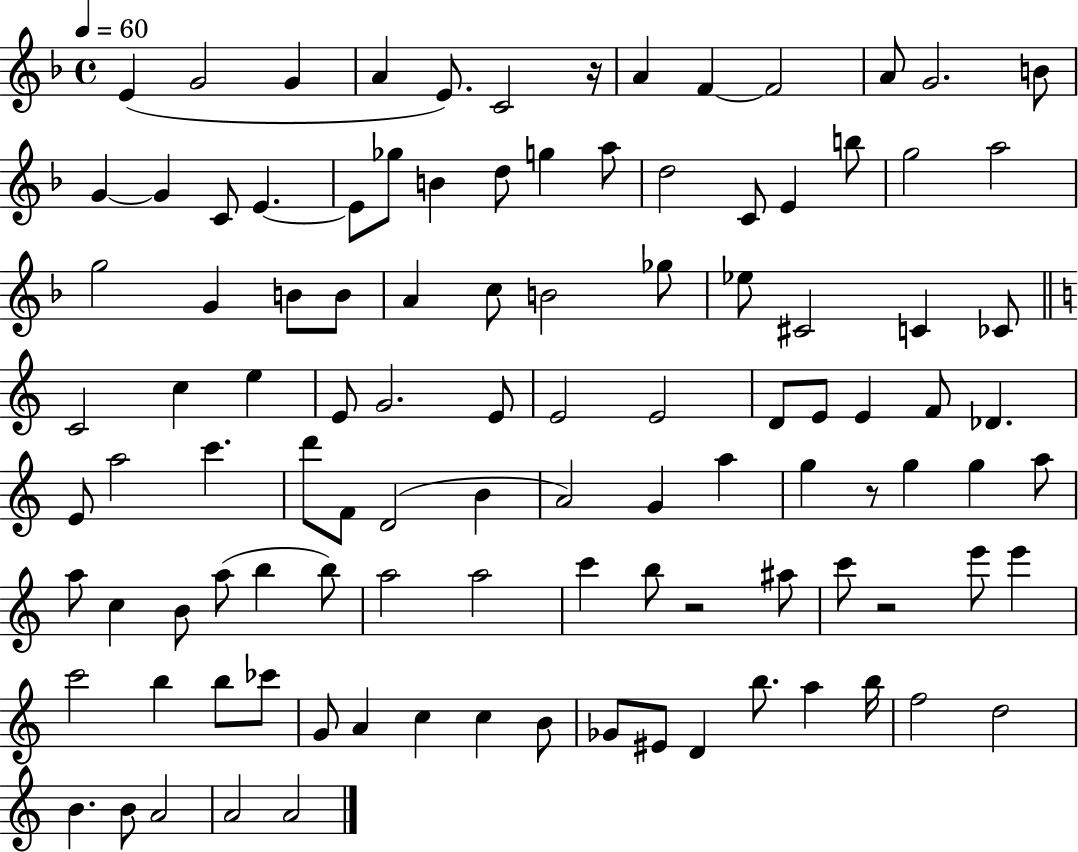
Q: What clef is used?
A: treble